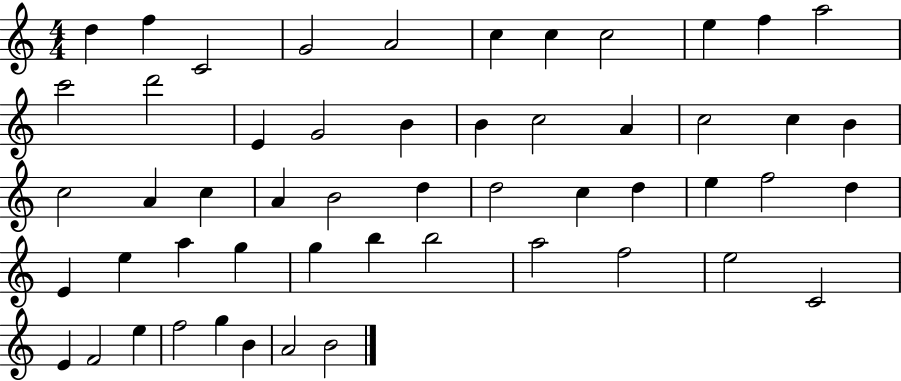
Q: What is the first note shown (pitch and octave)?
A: D5